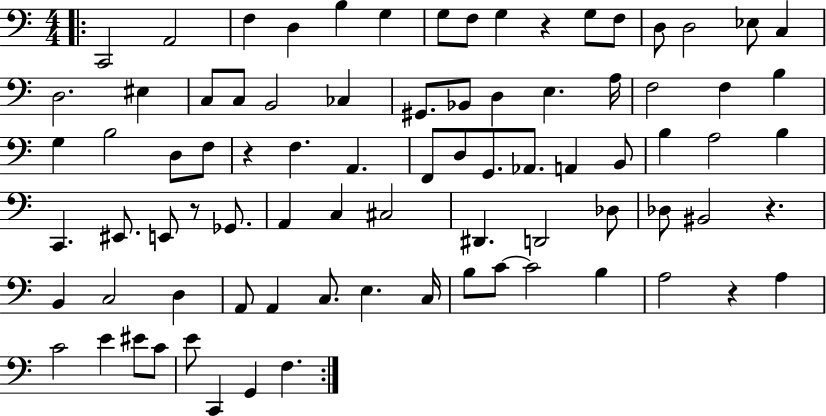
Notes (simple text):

C2/h A2/h F3/q D3/q B3/q G3/q G3/e F3/e G3/q R/q G3/e F3/e D3/e D3/h Eb3/e C3/q D3/h. E#3/q C3/e C3/e B2/h Cb3/q G#2/e. Bb2/e D3/q E3/q. A3/s F3/h F3/q B3/q G3/q B3/h D3/e F3/e R/q F3/q. A2/q. F2/e D3/e G2/e. Ab2/e. A2/q B2/e B3/q A3/h B3/q C2/q. E#2/e. E2/e R/e Gb2/e. A2/q C3/q C#3/h D#2/q. D2/h Db3/e Db3/e B#2/h R/q. B2/q C3/h D3/q A2/e A2/q C3/e. E3/q. C3/s B3/e C4/e C4/h B3/q A3/h R/q A3/q C4/h E4/q E#4/e C4/e E4/e C2/q G2/q F3/q.